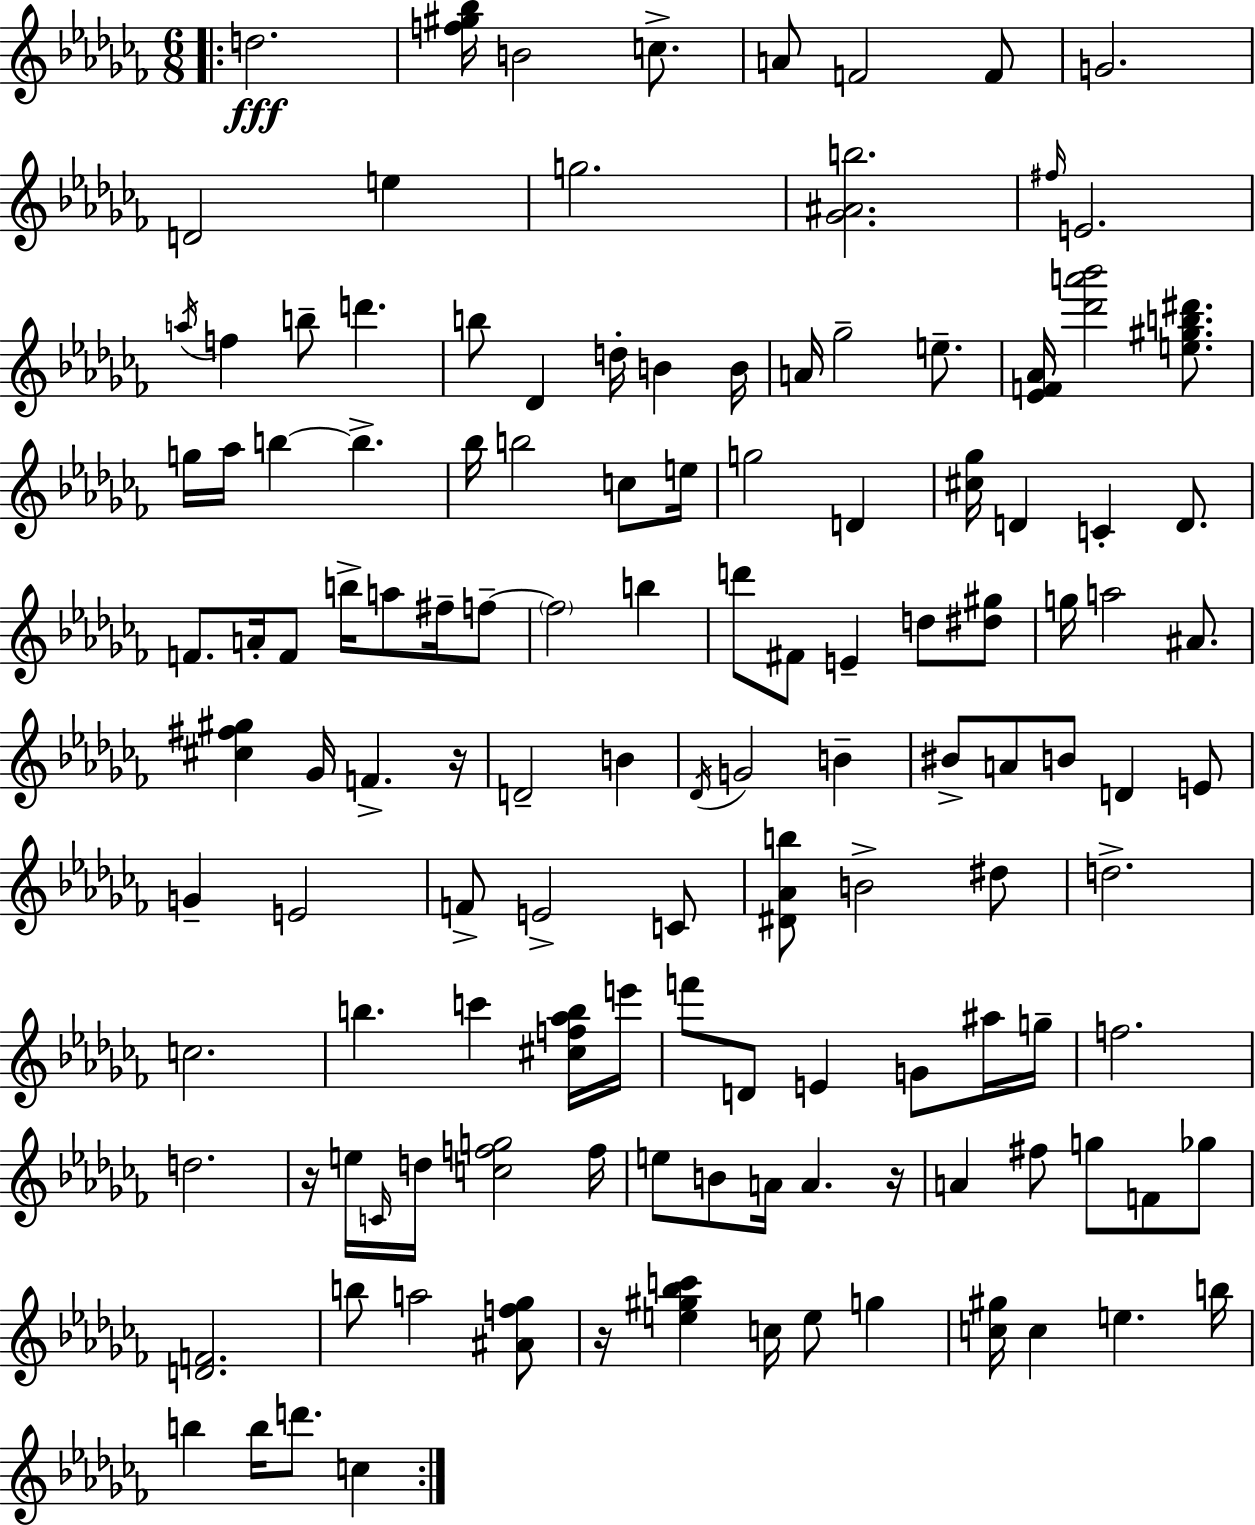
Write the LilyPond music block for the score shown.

{
  \clef treble
  \numericTimeSignature
  \time 6/8
  \key aes \minor
  \repeat volta 2 { \bar ".|:" d''2.\fff | <f'' gis'' bes''>16 b'2 c''8.-> | a'8 f'2 f'8 | g'2. | \break d'2 e''4 | g''2. | <ges' ais' b''>2. | \grace { fis''16 } e'2. | \break \acciaccatura { a''16 } f''4 b''8-- d'''4. | b''8 des'4 d''16-. b'4 b'16 | a'16 ges''2-- e''8.-- | <ees' f' aes'>16 <des''' a''' bes'''>2 <e'' gis'' b'' dis'''>8. | \break g''16 aes''16 b''4~ b''4.-> | bes''16 b''2 c''8 e''16 | g''2 d'4 | <cis'' ges''>16 d'4 c'4-. d'8. | \break f'8. a'16-. f'8 b''16-> a''8 fis''16-- f''8--~ | \parenthesize f''2 b''4 | d'''8 fis'8 e'4-- d''8 <dis'' gis''>8 | g''16 a''2 ais'8. | \break <cis'' fis'' gis''>4 ges'16 f'4.-> r16 | d'2-- b'4 | \acciaccatura { des'16 } g'2 b'4-- | bis'8-> a'8 b'8 d'4 e'8 | \break g'4-- e'2 | f'8-> e'2-> c'8 | <dis' aes' b''>8 b'2-> dis''8 | d''2.-> | \break c''2. | b''4. c'''4 <cis'' f'' aes'' b''>16 e'''16 | f'''8 d'8 e'4 g'8 ais''16 g''16-- | f''2. | \break d''2. | r16 e''16 \grace { c'16 } d''16 <c'' f'' g''>2 f''16 | e''8 b'8 a'16 a'4. r16 | a'4 fis''8 g''8 f'8 ges''8 | \break <d' f'>2. | b''8 a''2 <ais' f'' ges''>8 | r16 <e'' gis'' bes'' c'''>4 c''16 e''8 g''4 | <c'' gis''>16 c''4 e''4. b''16 | \break b''4 b''16 d'''8. c''4 | }
}